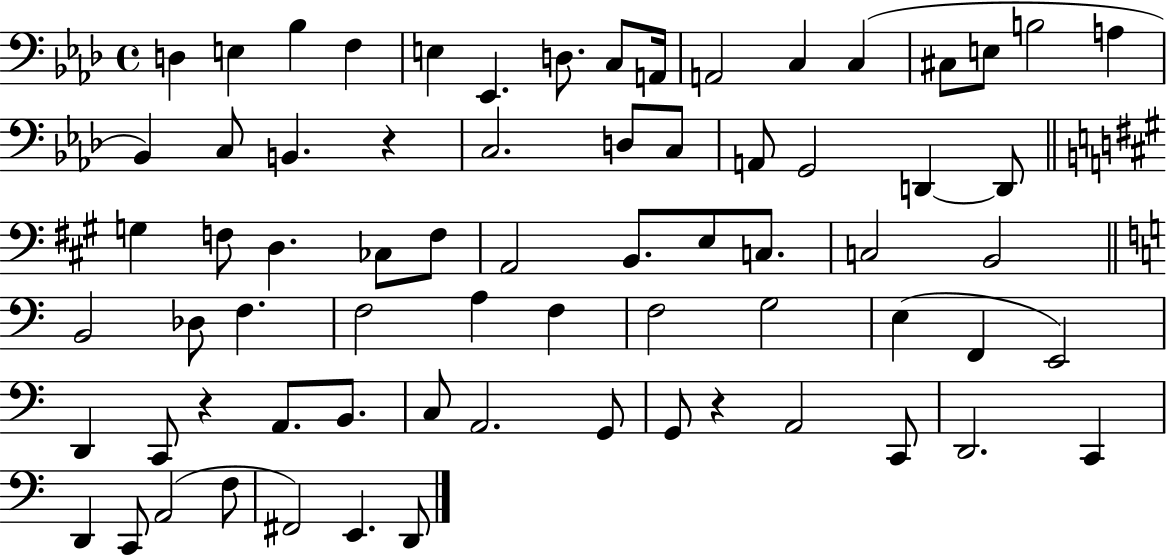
{
  \clef bass
  \time 4/4
  \defaultTimeSignature
  \key aes \major
  d4 e4 bes4 f4 | e4 ees,4. d8. c8 a,16 | a,2 c4 c4( | cis8 e8 b2 a4 | \break bes,4) c8 b,4. r4 | c2. d8 c8 | a,8 g,2 d,4~ d,8 | \bar "||" \break \key a \major g4 f8 d4. ces8 f8 | a,2 b,8. e8 c8. | c2 b,2 | \bar "||" \break \key c \major b,2 des8 f4. | f2 a4 f4 | f2 g2 | e4( f,4 e,2) | \break d,4 c,8 r4 a,8. b,8. | c8 a,2. g,8 | g,8 r4 a,2 c,8 | d,2. c,4 | \break d,4 c,8 a,2( f8 | fis,2) e,4. d,8 | \bar "|."
}